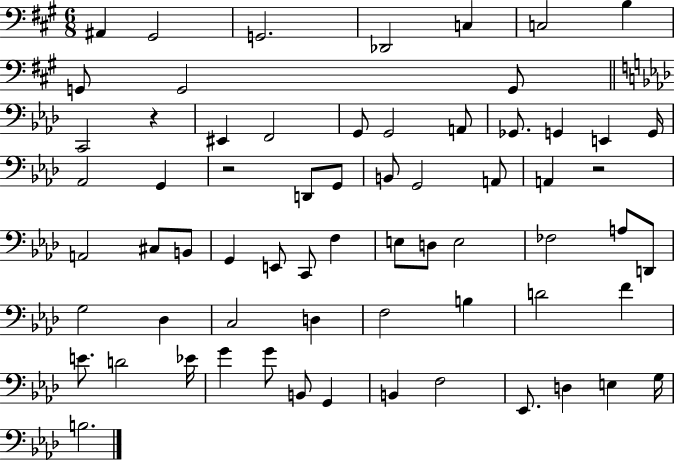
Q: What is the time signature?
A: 6/8